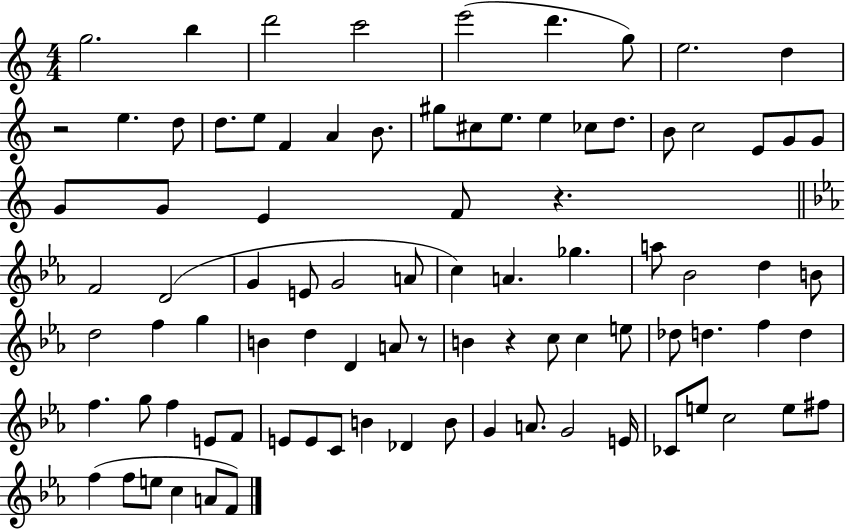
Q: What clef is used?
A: treble